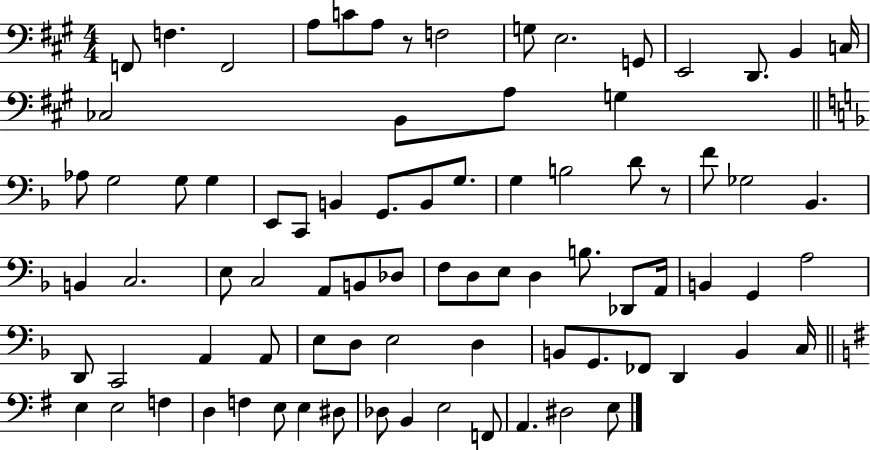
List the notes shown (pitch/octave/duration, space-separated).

F2/e F3/q. F2/h A3/e C4/e A3/e R/e F3/h G3/e E3/h. G2/e E2/h D2/e. B2/q C3/s Cb3/h B2/e A3/e G3/q Ab3/e G3/h G3/e G3/q E2/e C2/e B2/q G2/e. B2/e G3/e. G3/q B3/h D4/e R/e F4/e Gb3/h Bb2/q. B2/q C3/h. E3/e C3/h A2/e B2/e Db3/e F3/e D3/e E3/e D3/q B3/e. Db2/e A2/s B2/q G2/q A3/h D2/e C2/h A2/q A2/e E3/e D3/e E3/h D3/q B2/e G2/e. Fb2/e D2/q B2/q C3/s E3/q E3/h F3/q D3/q F3/q E3/e E3/q D#3/e Db3/e B2/q E3/h F2/e A2/q. D#3/h E3/e